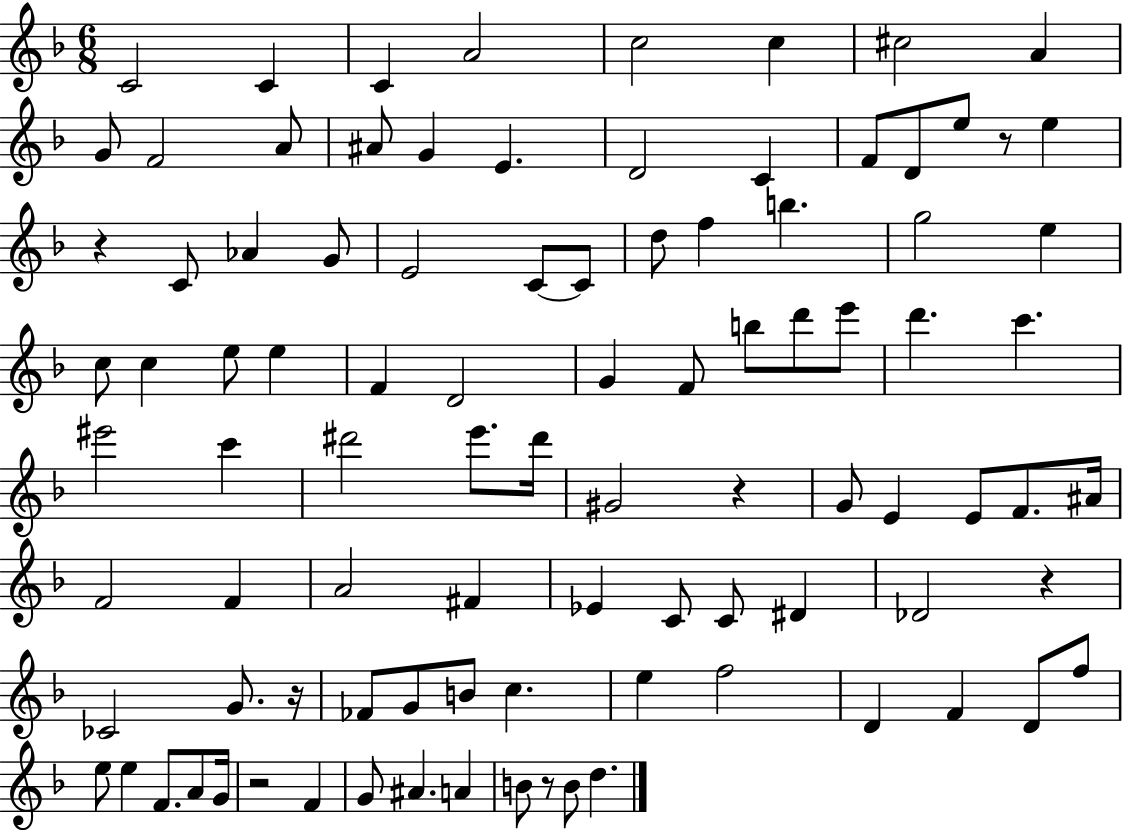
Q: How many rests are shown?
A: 7